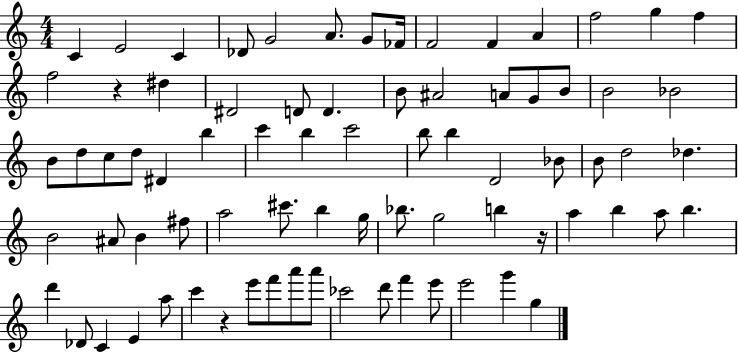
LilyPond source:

{
  \clef treble
  \numericTimeSignature
  \time 4/4
  \key c \major
  c'4 e'2 c'4 | des'8 g'2 a'8. g'8 fes'16 | f'2 f'4 a'4 | f''2 g''4 f''4 | \break f''2 r4 dis''4 | dis'2 d'8 d'4. | b'8 ais'2 a'8 g'8 b'8 | b'2 bes'2 | \break b'8 d''8 c''8 d''8 dis'4 b''4 | c'''4 b''4 c'''2 | b''8 b''4 d'2 bes'8 | b'8 d''2 des''4. | \break b'2 ais'8 b'4 fis''8 | a''2 cis'''8. b''4 g''16 | bes''8. g''2 b''4 r16 | a''4 b''4 a''8 b''4. | \break d'''4 des'8 c'4 e'4 a''8 | c'''4 r4 e'''8 f'''8 a'''8 a'''8 | ces'''2 d'''8 f'''4 e'''8 | e'''2 g'''4 g''4 | \break \bar "|."
}